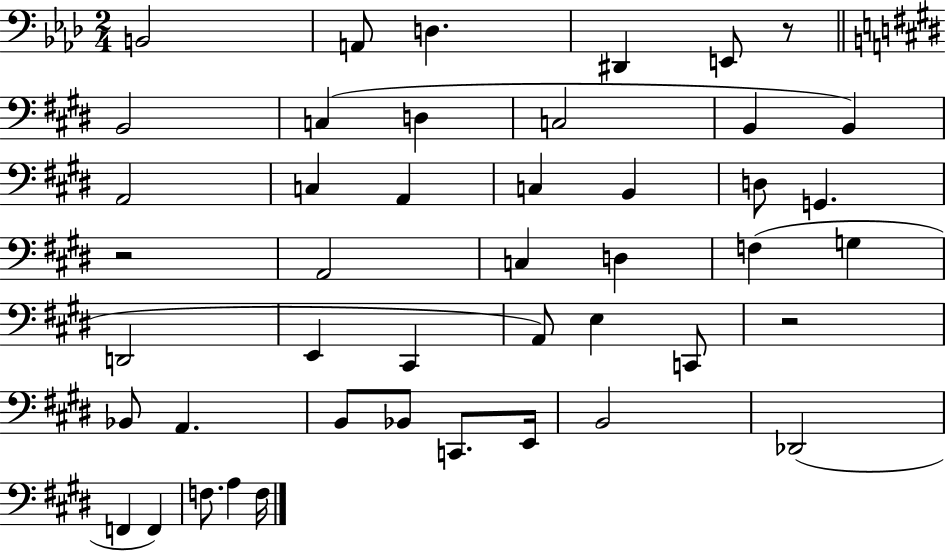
X:1
T:
M:2/4
L:1/8
K:Ab clef=bass
=B,,4 | =A,, =D,3 | ^D,,2 =E,, z ||
K:E clef=bass
B,,4 | (=C,2 =D,2 | =C,4 | B,,2 B,,2) |
A,,4 | =C,2 A,,2 | =C,2 B,,2 | =D, =G,,3 |
z4 | A,,4 | =C,2 =D,2 | (=F,2 =G,2 |
=D,,4 | E,,2 C,,2 | A,,) E,2 =C,, | z4 |
_B,, A,,3 | B,, _B,, =C,,3/2 E,,/2 | B,,4 | (_D,,4 |
=F,,2 =F,,2) | =F,3/2 A,2 =F,/2 |]